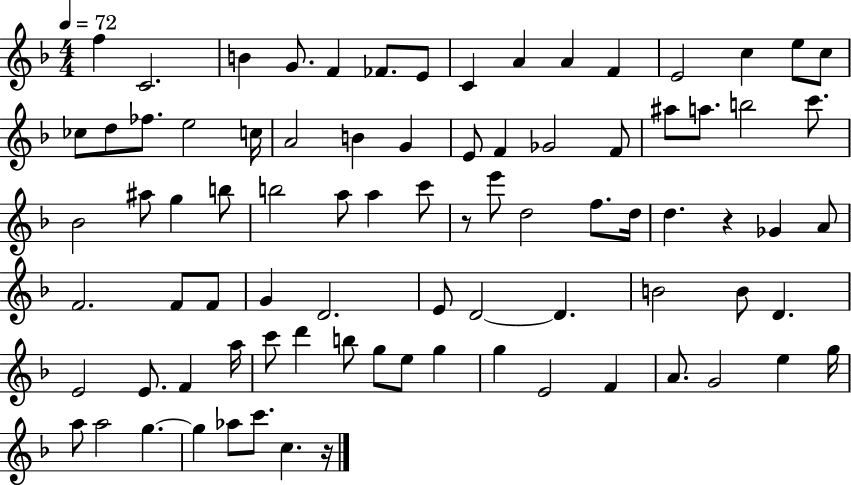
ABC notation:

X:1
T:
M:4/4
L:1/8
Q:1/4=72
K:F
f2 C6 | =B2 G3/2 F2 _F3/2 E | C2 A2 A2 F2 | E4 c2 e c |
_c d _f3/2 e4 =c/2 | A4 =B2 G2 | E F2 _G4 F | ^a =a3/2 =b4 c'3/2 |
B4 ^a g2 =b | =b4 a a2 c' | z e' d4 f3/2 d/2 | d3 z2 _G2 A |
F6 F F | G2 D6 | E D4- D3 | =B4 =B D3 |
E4 E3/2 F2 a/2 | c' d'2 =b g e g2 | g2 E4 F2 | A3/2 G4 e2 g/2 |
a a4 g3- | g2 _a c'3/2 c3 z/2 |]